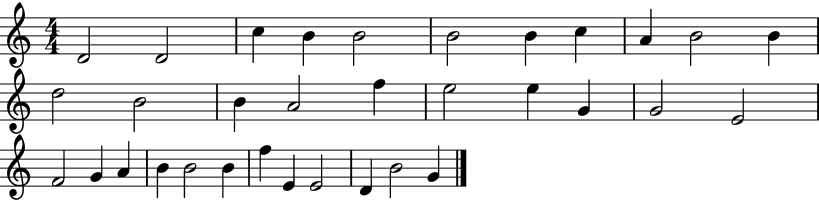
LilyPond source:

{
  \clef treble
  \numericTimeSignature
  \time 4/4
  \key c \major
  d'2 d'2 | c''4 b'4 b'2 | b'2 b'4 c''4 | a'4 b'2 b'4 | \break d''2 b'2 | b'4 a'2 f''4 | e''2 e''4 g'4 | g'2 e'2 | \break f'2 g'4 a'4 | b'4 b'2 b'4 | f''4 e'4 e'2 | d'4 b'2 g'4 | \break \bar "|."
}